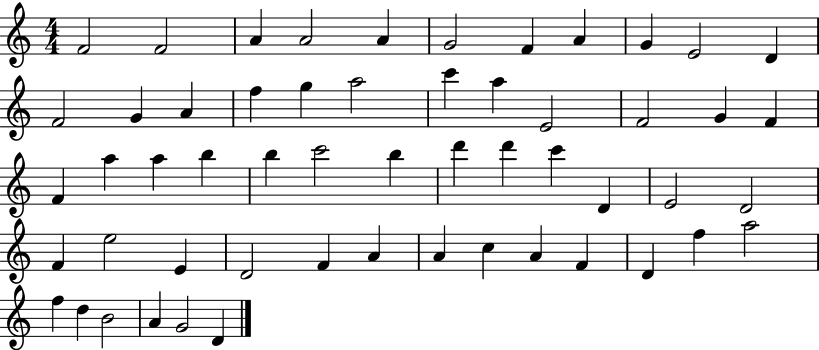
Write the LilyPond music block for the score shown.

{
  \clef treble
  \numericTimeSignature
  \time 4/4
  \key c \major
  f'2 f'2 | a'4 a'2 a'4 | g'2 f'4 a'4 | g'4 e'2 d'4 | \break f'2 g'4 a'4 | f''4 g''4 a''2 | c'''4 a''4 e'2 | f'2 g'4 f'4 | \break f'4 a''4 a''4 b''4 | b''4 c'''2 b''4 | d'''4 d'''4 c'''4 d'4 | e'2 d'2 | \break f'4 e''2 e'4 | d'2 f'4 a'4 | a'4 c''4 a'4 f'4 | d'4 f''4 a''2 | \break f''4 d''4 b'2 | a'4 g'2 d'4 | \bar "|."
}